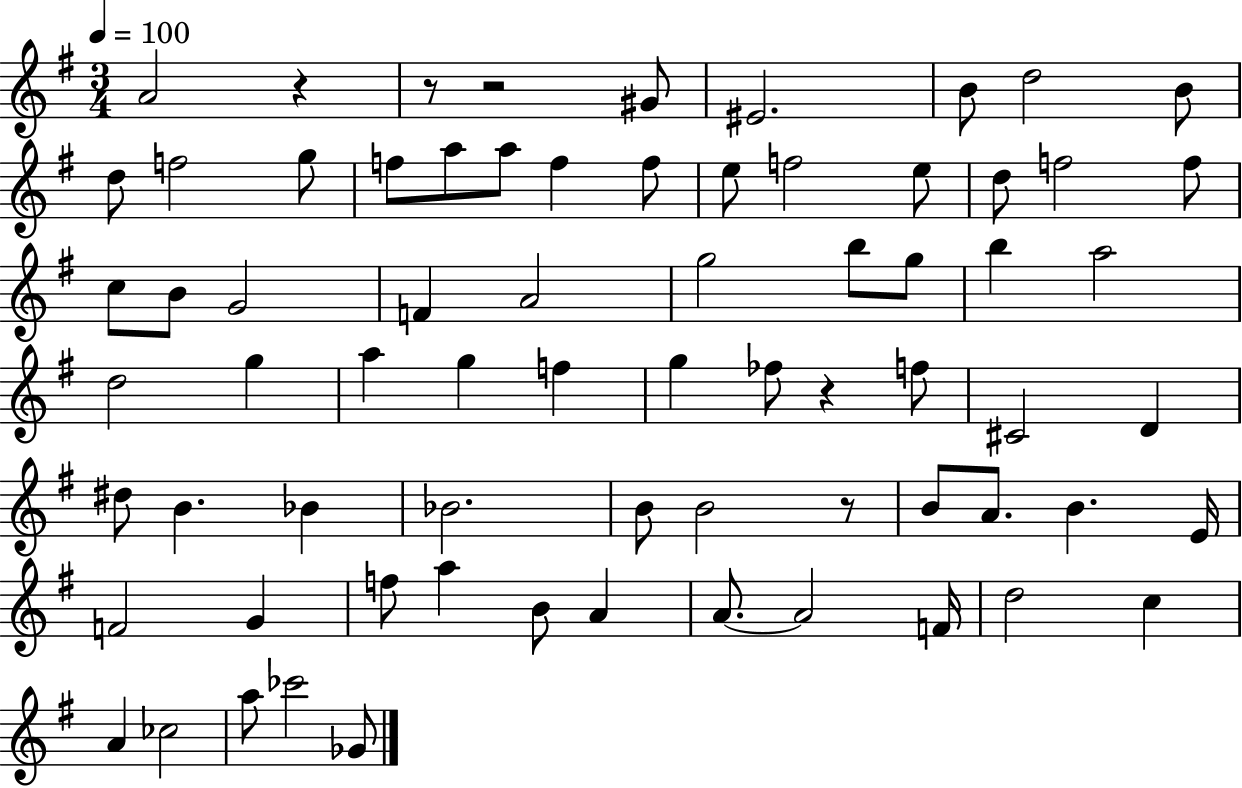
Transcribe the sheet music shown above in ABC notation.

X:1
T:
M:3/4
L:1/8
Q:1/4=100
K:G
A4 z2 | z z4 ^G | ^E6 | B d4 B |
d =f4 g | =f a a =f2 =f | e =f4 e | d =f4 =f |
c B G4 | =F2 A4 | g4 b g | b2 a4 |
d4 g2 | a2 g2 =f2 | g2 _f z2 =f | ^C4 D2 |
^d B3 _B2 | _B6 | B B4 z | B A3/2 B3 E/2 |
=F4 G2 | =f a2 B A2 | A3/2- A4 =F/2 | d4 c2 |
A2 _c4 | a _c'4 _G |]